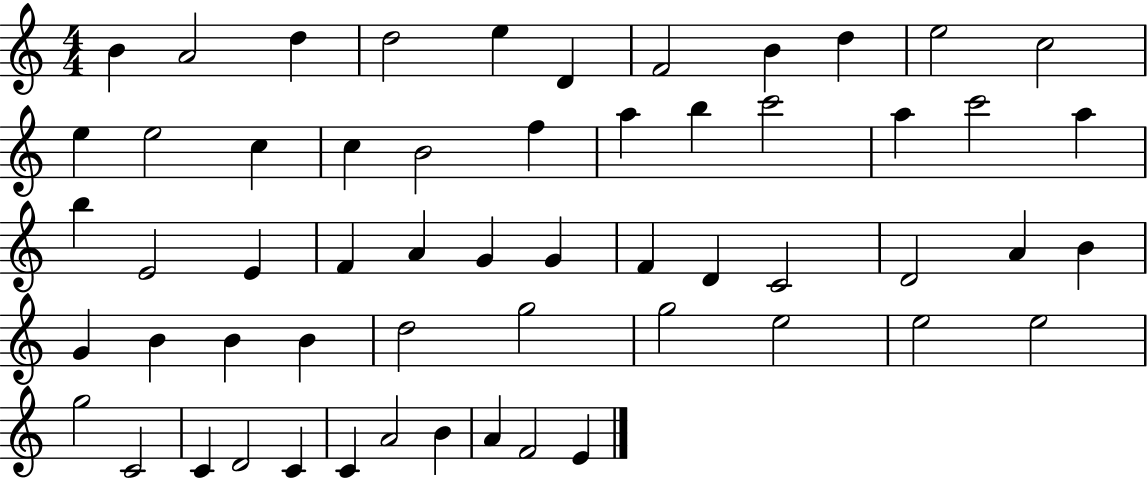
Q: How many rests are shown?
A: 0